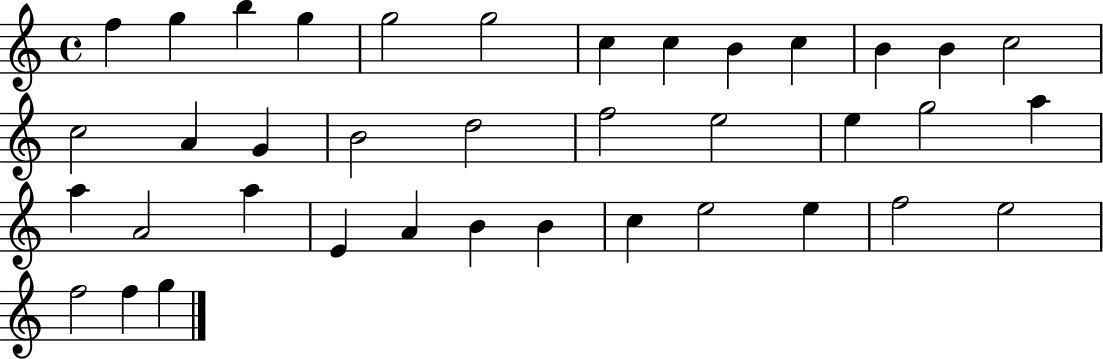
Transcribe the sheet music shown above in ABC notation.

X:1
T:
M:C
L:1/8
K:C
f2 g2 b2 g2 | g4 g4 | c2 c2 B2 c2 | B2 B2 c4 |
c4 A2 G2 | B4 d4 | f4 e4 | e2 g4 a2 |
a2 A4 a2 | E2 A2 B2 B2 | c2 e4 e2 | f4 e4 |
f4 f2 g2 |]